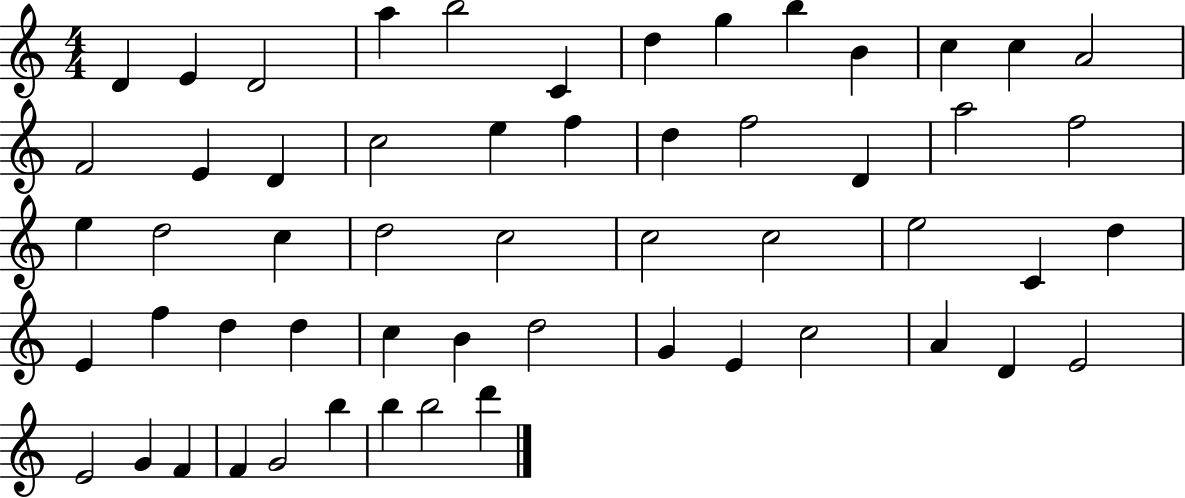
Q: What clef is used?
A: treble